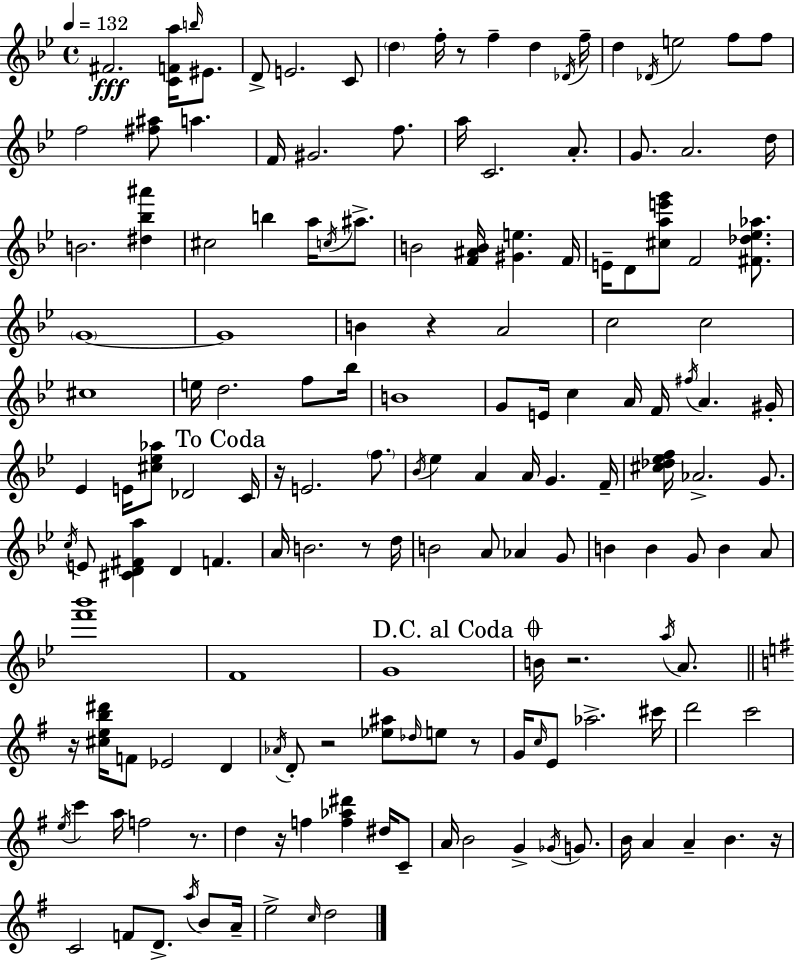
X:1
T:
M:C
L:1/8
Q:1/4=132
K:Gm
!fff!^F6 [C=Fa]/2 {=b/2} ^E3/2 | !accent!D =E6 C | d2 .f/2 z !tenuto!f2 d2 {/_D/2} !tenuto!f/2 | d2 {/_D/2} =e4 f f |
f4 [^f^a] =a3 | F/2 ^G6 f3/2 | a/2 C6 .A3/2 | G3/2 A6 d/2 |
=B6 [^d_b^a']2 | ^c4 =b2 a/2 {/=c/2} !accent!^a3/2 | =B4 [F^A=B]/2 [^G=e]3 F/2 | !tenuto!=E/2 D [^ca=e'g'] F4 [^F_d_e_a]3/2 |
G8- | G8 | =B2 z2 A4 | c4 c4 |
^c8 | =e/2 d6 f b/2 | =B8 | G =E/2 c2 A/2 F/2 {/^f/2} A3 .^G/2 |
E2 =E/2 [^c_e_a] _D4 =C/2 "^To Coda"| z/2 =E6 f3/2 | {/B/2} e2 A2 A/2 G3 !tenuto!F/2 | [^c_def]/2 !accent!_A6 G3/2 |
{/c/2} =E [^CD^Fa]2 D2 =F3 | A/2 =B6 z d/2 | =B4 A _A2 G | =B2 =B2 G =B2 A |
[f'b']8 | F8 | G8 "^D.C. al Coda"| !coda!=B/2 z6 {/a/2} A3/2 ||
K:G
z/2 [^ceb^d']/2 =F _E4 =D2 | {/_A/2} .D z4 [_e^a] {_d/2} =e z | G/2 {c/2} E !accent!_a6 ^c'/2 | d'4 c'4 |
{/e/2} c'2 a/2 =f4 z3/2 | d2 z/2 =f2 [=f_a^d']2 ^d/2 !tenuto!C | A/2 B4 !accent!G2 {/_G/2} =G3/2 | B/2 A2 !tenuto!A2 B3 z/2 |
C4 =F !accent!D3/2 {/a/2} B !tenuto!A/2 | !accent!e4 {c/2} d4 |]